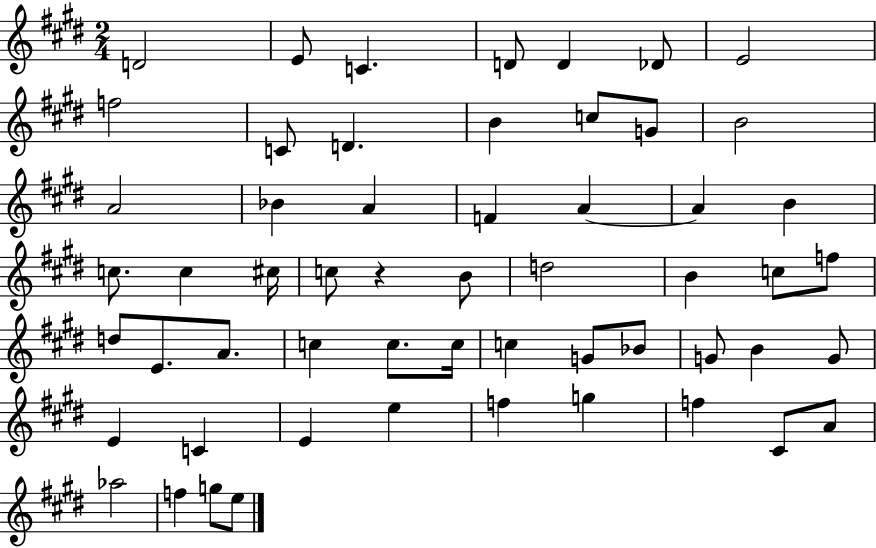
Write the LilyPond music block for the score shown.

{
  \clef treble
  \numericTimeSignature
  \time 2/4
  \key e \major
  d'2 | e'8 c'4. | d'8 d'4 des'8 | e'2 | \break f''2 | c'8 d'4. | b'4 c''8 g'8 | b'2 | \break a'2 | bes'4 a'4 | f'4 a'4~ | a'4 b'4 | \break c''8. c''4 cis''16 | c''8 r4 b'8 | d''2 | b'4 c''8 f''8 | \break d''8 e'8. a'8. | c''4 c''8. c''16 | c''4 g'8 bes'8 | g'8 b'4 g'8 | \break e'4 c'4 | e'4 e''4 | f''4 g''4 | f''4 cis'8 a'8 | \break aes''2 | f''4 g''8 e''8 | \bar "|."
}